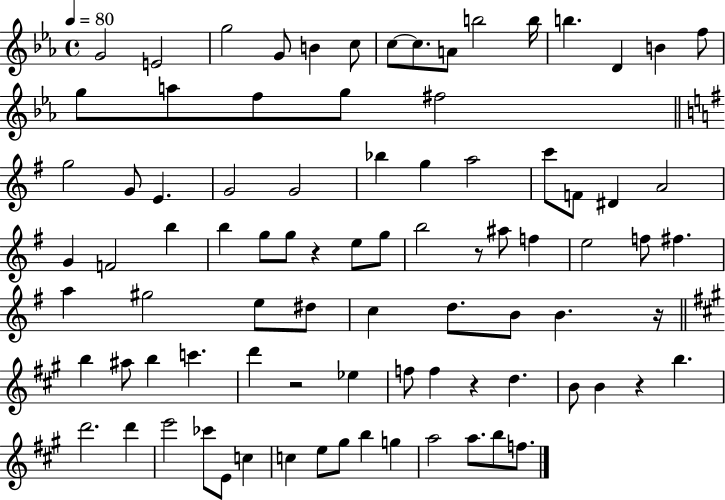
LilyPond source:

{
  \clef treble
  \time 4/4
  \defaultTimeSignature
  \key ees \major
  \tempo 4 = 80
  g'2 e'2 | g''2 g'8 b'4 c''8 | c''8~ c''8. a'8 b''2 b''16 | b''4. d'4 b'4 f''8 | \break g''8 a''8 f''8 g''8 fis''2 | \bar "||" \break \key g \major g''2 g'8 e'4. | g'2 g'2 | bes''4 g''4 a''2 | c'''8 f'8 dis'4 a'2 | \break g'4 f'2 b''4 | b''4 g''8 g''8 r4 e''8 g''8 | b''2 r8 ais''8 f''4 | e''2 f''8 fis''4. | \break a''4 gis''2 e''8 dis''8 | c''4 d''8. b'8 b'4. r16 | \bar "||" \break \key a \major b''4 ais''8 b''4 c'''4. | d'''4 r2 ees''4 | f''8 f''4 r4 d''4. | b'8 b'4 r4 b''4. | \break d'''2. d'''4 | e'''2 ces'''8 e'8 c''4 | c''4 e''8 gis''8 b''4 g''4 | a''2 a''8. b''8 f''8. | \break \bar "|."
}